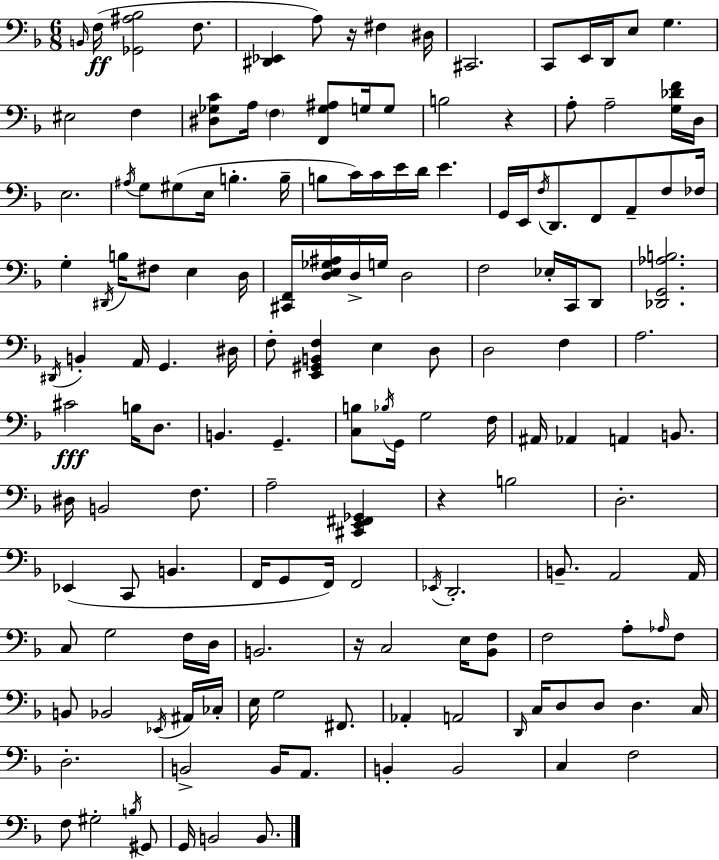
{B2/s} F3/s [Gb2,A#3,Bb3]/h F3/e. [D#2,Eb2]/q A3/e R/s F#3/q D#3/s C#2/h. C2/e E2/s D2/s E3/e G3/q. E#3/h F3/q [D#3,Gb3,C4]/e A3/s F3/q [F2,Gb3,A#3]/e G3/s G3/e B3/h R/q A3/e A3/h [G3,Db4,F4]/s D3/s E3/h. {A#3/s} G3/e G#3/e E3/s B3/q. B3/s B3/e C4/s C4/s E4/s D4/s E4/q. G2/s E2/s {F3/s} D2/e. F2/e A2/e F3/e Fb3/s G3/q {D#2/s} B3/s F#3/e E3/q D3/s [C#2,F2]/s [D3,E3,Gb3,A#3]/s D3/s G3/s D3/h F3/h Eb3/s C2/s D2/e [Db2,G2,Ab3,B3]/h. {D#2/s} B2/q A2/s G2/q. D#3/s F3/e [E2,G#2,B2,F3]/q E3/q D3/e D3/h F3/q A3/h. C#4/h B3/s D3/e. B2/q. G2/q. [C3,B3]/e {Bb3/s} G2/s G3/h F3/s A#2/s Ab2/q A2/q B2/e. D#3/s B2/h F3/e. A3/h [C#2,E2,F#2,Gb2]/q R/q B3/h D3/h. Eb2/q C2/e B2/q. F2/s G2/e F2/s F2/h {Eb2/s} D2/h. B2/e. A2/h A2/s C3/e G3/h F3/s D3/s B2/h. R/s C3/h E3/s [Bb2,F3]/e F3/h A3/e {Ab3/s} F3/e B2/e Bb2/h {Eb2/s} A#2/s Cb3/s E3/s G3/h F#2/e. Ab2/q A2/h {D2/s} C3/s D3/e D3/e D3/q. C3/s D3/h. B2/h B2/s A2/e. B2/q B2/h C3/q F3/h F3/e G#3/h {B3/s} G#2/e G2/s B2/h B2/e.